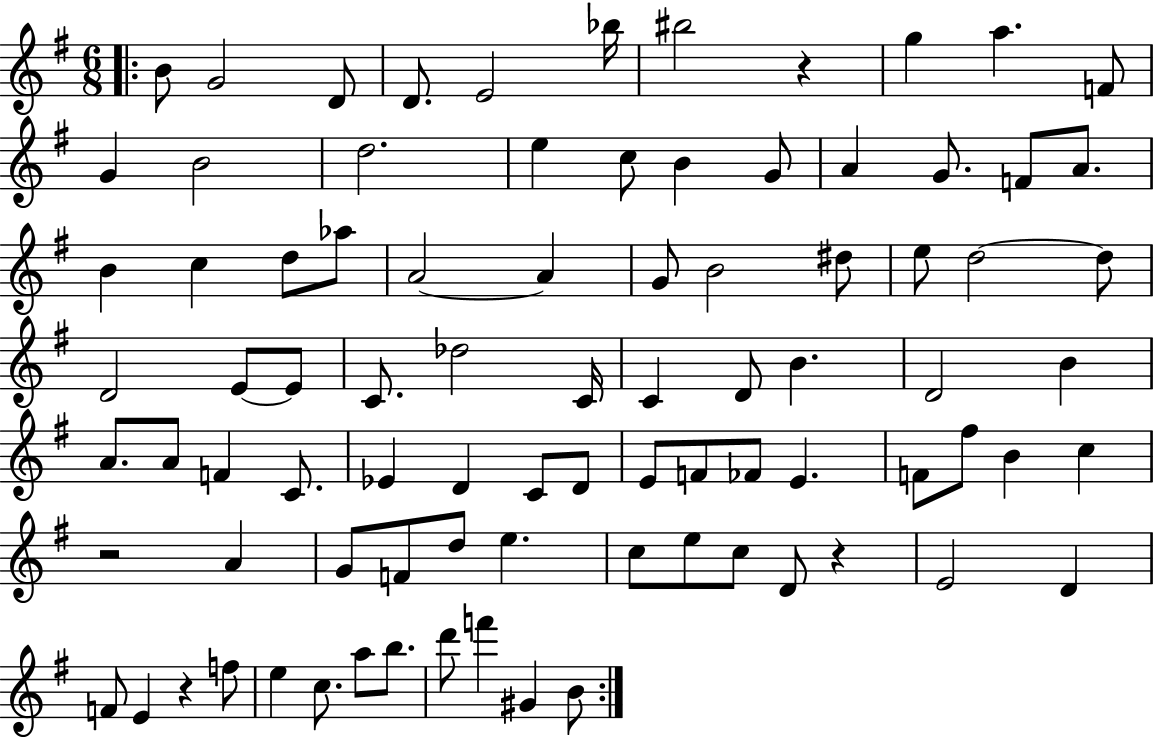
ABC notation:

X:1
T:
M:6/8
L:1/8
K:G
|: B G4 D | D3/2 E4 _b/2 | ^b4 z2 | g2 a3 =F |
G2 B4 | d6 | e2 c B2 G | A2 G3/2 =F A3/2 |
B2 c2 d _a | A4- A2 | G B4 ^d | e d4- d |
D4 E- E | C3/2 _d4 C/2 | C2 D B3 | D4 B2 |
A3/2 A =F2 C3/2 | _E2 D2 C D | E =F _F E3 | =F ^f B2 c2 |
z4 A2 | G =F d e3 | c e c D z2 | E4 D2 |
=F E2 z2 =f | e2 c3/2 a b3/2 | d' =f'2 ^G2 B :|